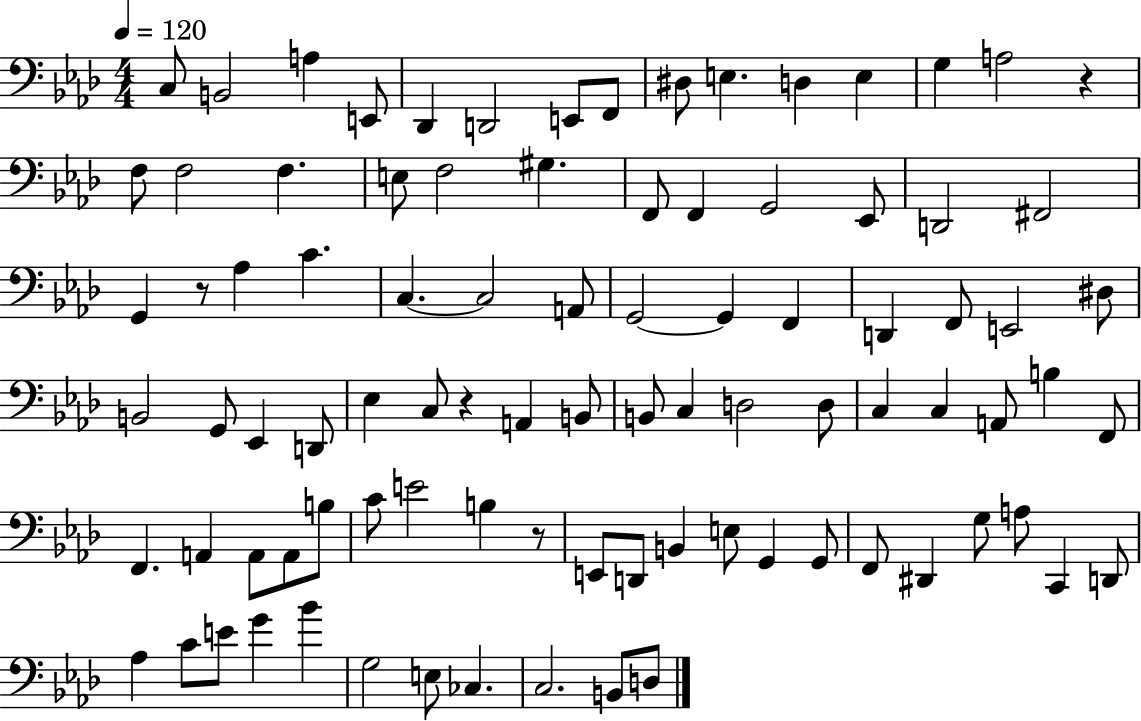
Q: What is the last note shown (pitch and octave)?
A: D3